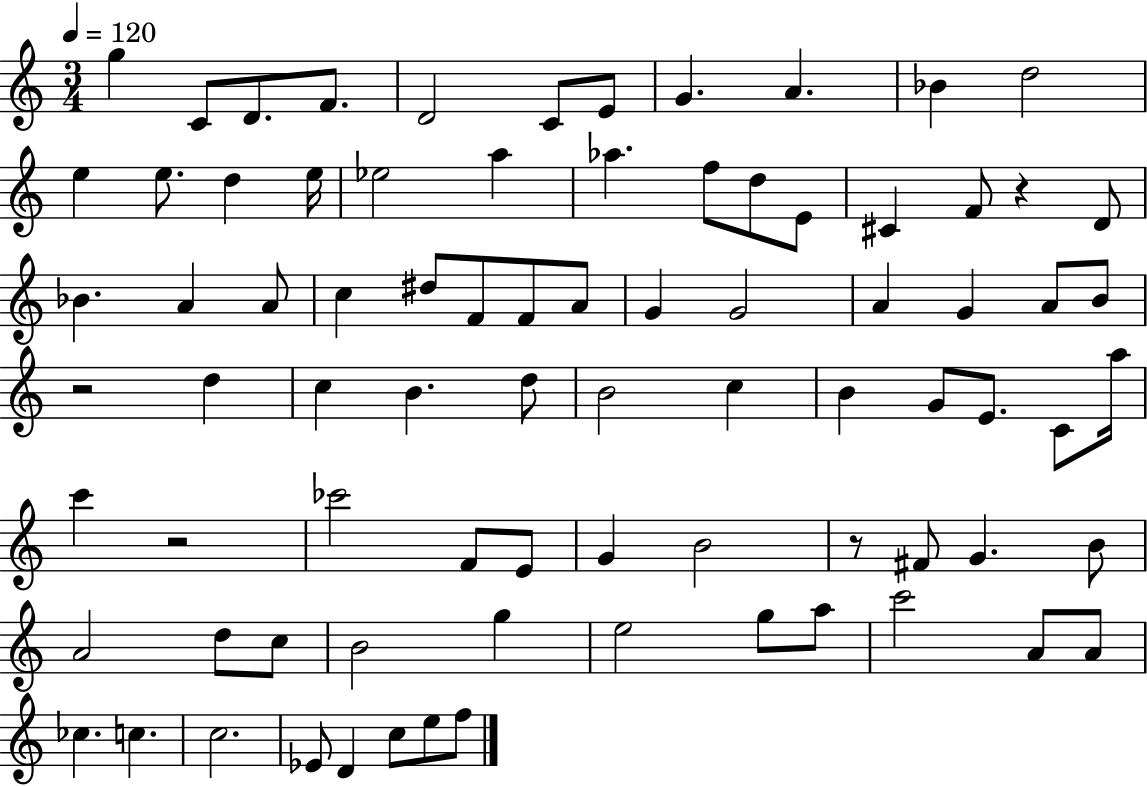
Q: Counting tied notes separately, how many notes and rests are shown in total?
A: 81